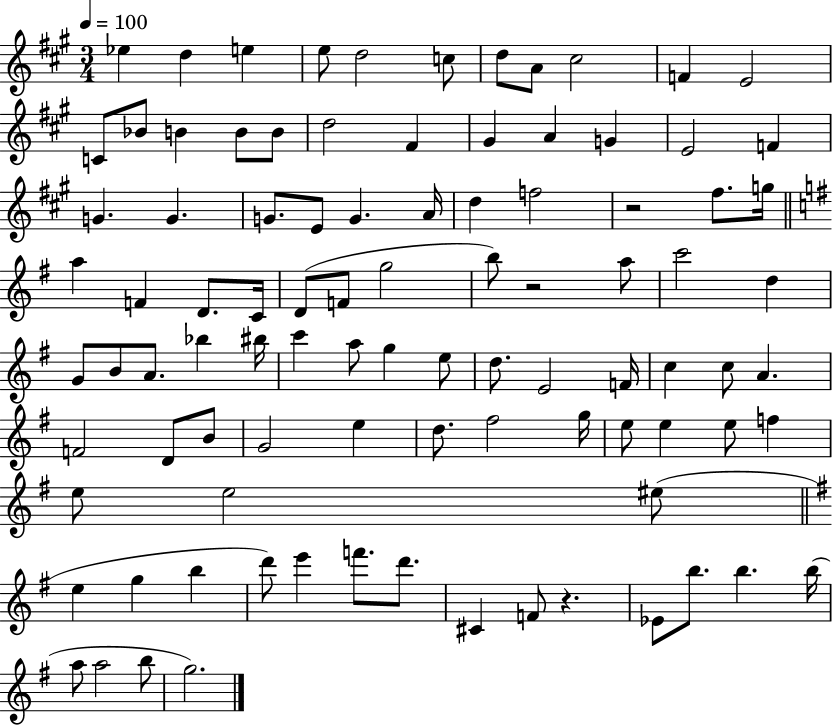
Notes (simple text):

Eb5/q D5/q E5/q E5/e D5/h C5/e D5/e A4/e C#5/h F4/q E4/h C4/e Bb4/e B4/q B4/e B4/e D5/h F#4/q G#4/q A4/q G4/q E4/h F4/q G4/q. G4/q. G4/e. E4/e G4/q. A4/s D5/q F5/h R/h F#5/e. G5/s A5/q F4/q D4/e. C4/s D4/e F4/e G5/h B5/e R/h A5/e C6/h D5/q G4/e B4/e A4/e. Bb5/q B#5/s C6/q A5/e G5/q E5/e D5/e. E4/h F4/s C5/q C5/e A4/q. F4/h D4/e B4/e G4/h E5/q D5/e. F#5/h G5/s E5/e E5/q E5/e F5/q E5/e E5/h E#5/e E5/q G5/q B5/q D6/e E6/q F6/e. D6/e. C#4/q F4/e R/q. Eb4/e B5/e. B5/q. B5/s A5/e A5/h B5/e G5/h.